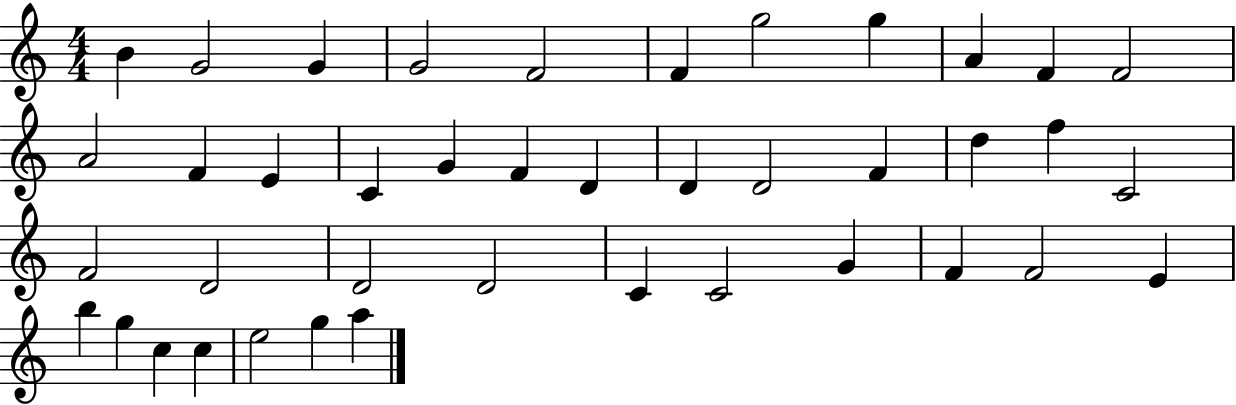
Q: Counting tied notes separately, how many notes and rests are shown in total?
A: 41